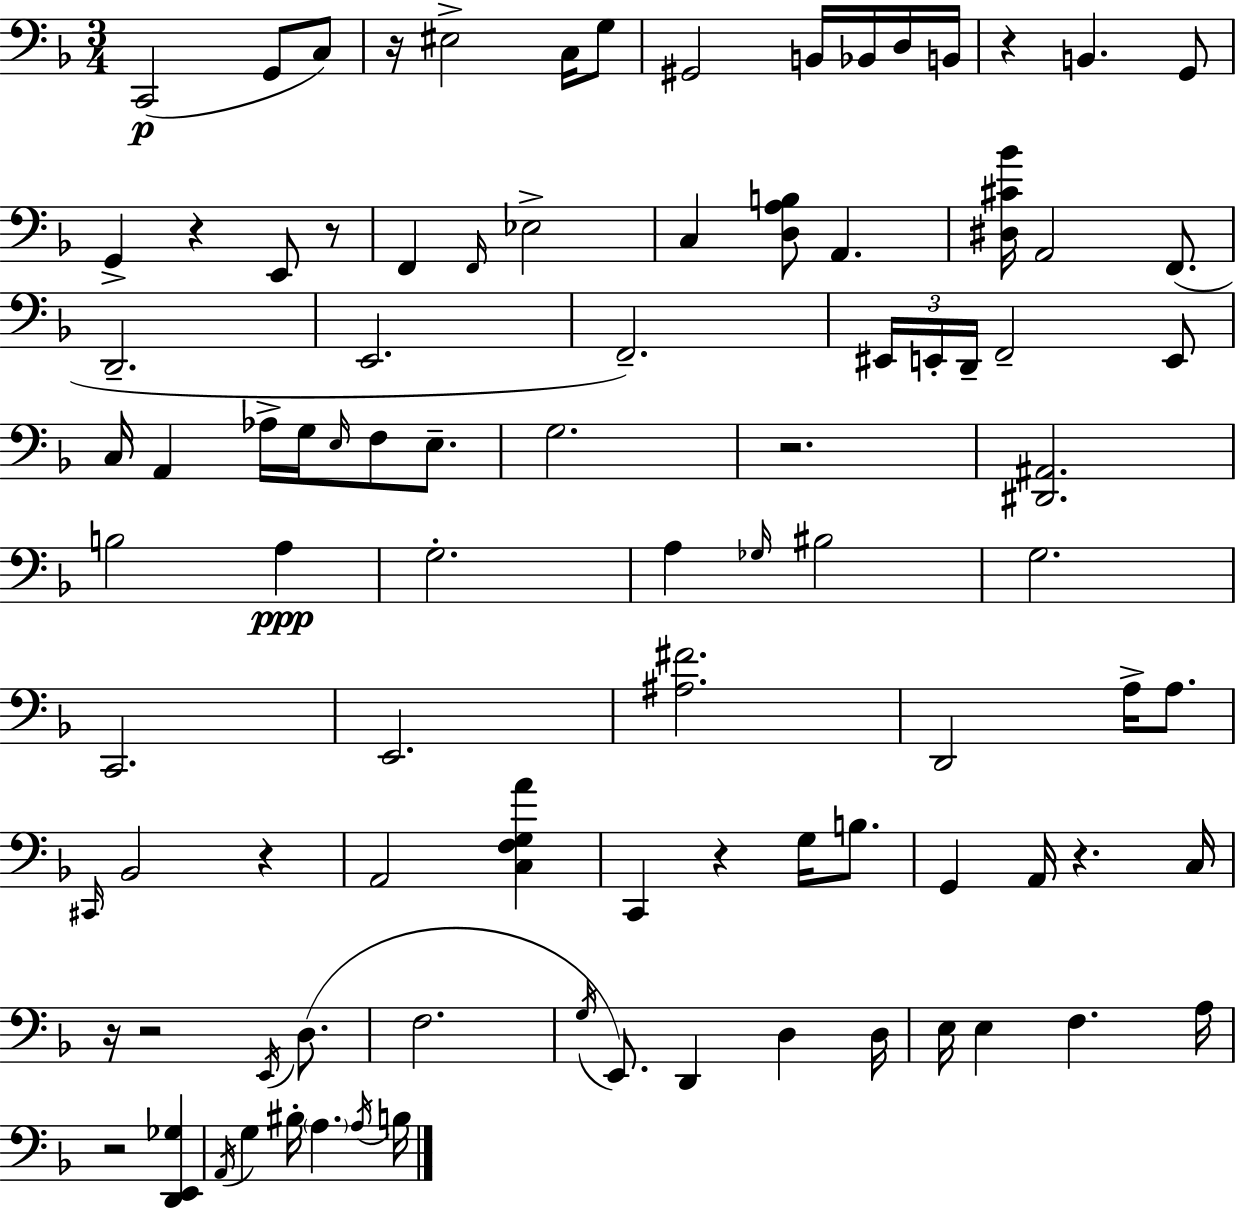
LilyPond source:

{
  \clef bass
  \numericTimeSignature
  \time 3/4
  \key d \minor
  c,2(\p g,8 c8) | r16 eis2-> c16 g8 | gis,2 b,16 bes,16 d16 b,16 | r4 b,4. g,8 | \break g,4-> r4 e,8 r8 | f,4 \grace { f,16 } ees2-> | c4 <d a b>8 a,4. | <dis cis' bes'>16 a,2 f,8.( | \break d,2.-- | e,2. | f,2.--) | \tuplet 3/2 { eis,16 e,16-. d,16-- } f,2-- e,8 | \break c16 a,4 aes16-> g16 \grace { e16 } f8 e8.-- | g2. | r2. | <dis, ais,>2. | \break b2 a4\ppp | g2.-. | a4 \grace { ges16 } bis2 | g2. | \break c,2. | e,2. | <ais fis'>2. | d,2 a16-> a8. | \break \grace { cis,16 } bes,2 r4 | a,2 <c f g a'>4 | c,4 r4 g16 b8. | g,4 a,16 r4. c16 | \break r16 r2 \acciaccatura { e,16 } d8.( | f2. | \acciaccatura { g16 }) e,8. d,4 d4 d16 | e16 e4 f4. a16 | \break r2 <d, e, ges>4 | \acciaccatura { a,16 } g4 bis16-. \parenthesize a4. \acciaccatura { a16 } b16 | \bar "|."
}